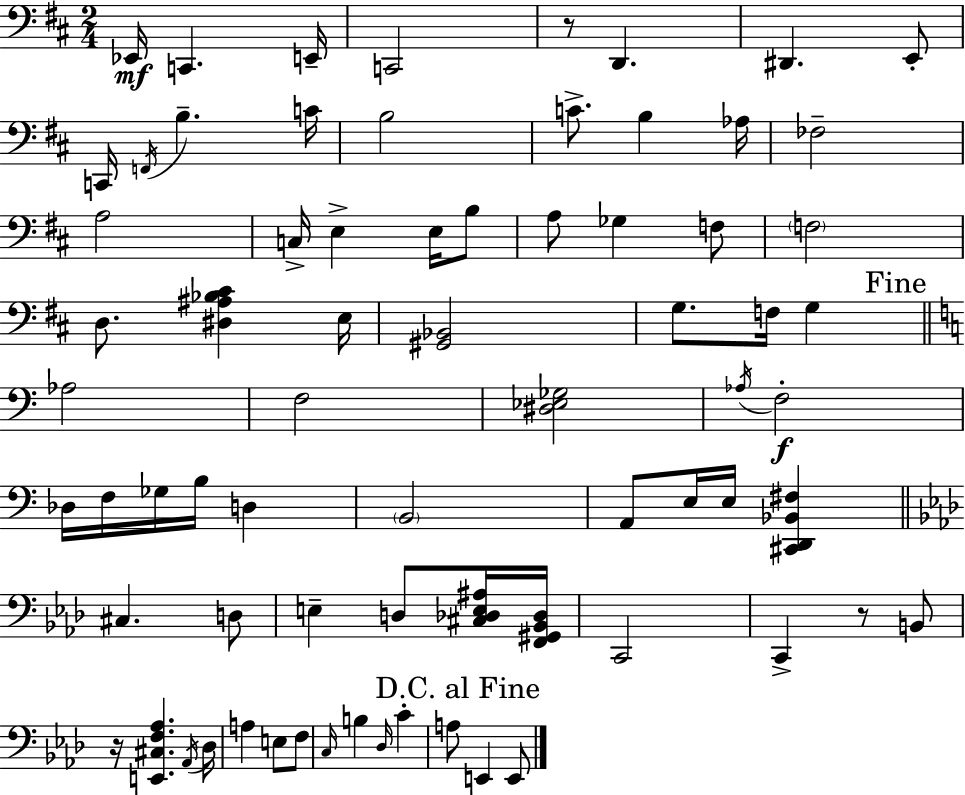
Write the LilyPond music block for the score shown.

{
  \clef bass
  \numericTimeSignature
  \time 2/4
  \key d \major
  ees,16\mf c,4. e,16-- | c,2 | r8 d,4. | dis,4. e,8-. | \break c,16 \acciaccatura { f,16 } b4.-- c'16 | b2 | c'8.-> b4 aes16 | fes2-- | \break a2 | c16-> e4-> e16 b8 | a8 ges4 f8 | \parenthesize f2 | \break d8. <dis ais bes cis'>4 e16 | <gis, bes,>2 | g8. f16 g4 | \once \override Score.RehearsalMark.break-visibility = #begin-of-line-invisible \once \override Score.RehearsalMark.self-alignment-X = #RIGHT \mark "Fine" \bar "||" \break \key c \major aes2 | f2 | <dis ees ges>2 | \acciaccatura { aes16 }\f f2-. | \break des16 f16 ges16 b16 d4 | \parenthesize b,2 | a,8 e16 e16 <cis, d, bes, fis>4 | \bar "||" \break \key f \minor cis4. d8 | e4-- d8 <cis des e ais>16 <f, gis, bes, des>16 | c,2 | c,4-> r8 b,8 | \break r16 <e, cis f aes>4. \acciaccatura { aes,16 } des16 | a4 e8 f8 | \grace { c16 } b4 \grace { des16 } c'4-. | a8 e,4 e,8 | \break \once \override Score.RehearsalMark.break-visibility = #begin-of-line-invisible \once \override Score.RehearsalMark.self-alignment-X = #RIGHT \mark "D.C. al Fine" \bar "|."
}